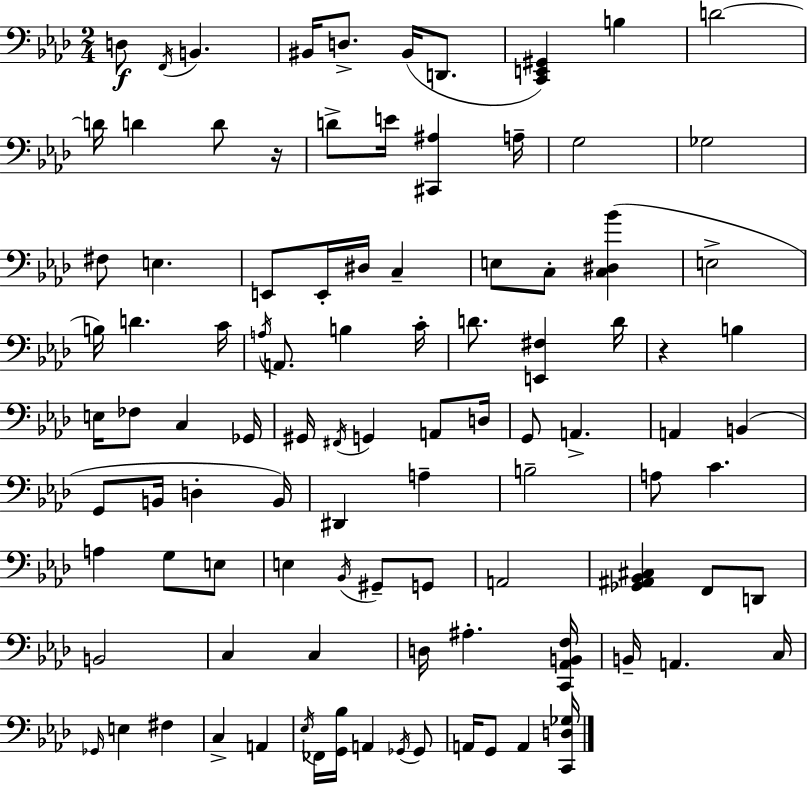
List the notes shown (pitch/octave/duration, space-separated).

D3/e {F2/s} B2/q. B#2/s D3/e. B#2/s D2/e. [C2,E2,G#2]/q B3/q D4/h D4/s D4/q D4/e R/s D4/e E4/s [C#2,A#3]/q A3/s G3/h Gb3/h F#3/e E3/q. E2/e E2/s D#3/s C3/q E3/e C3/e [C3,D#3,Bb4]/q E3/h B3/s D4/q. C4/s {A3/s} A2/e. B3/q C4/s D4/e. [E2,F#3]/q D4/s R/q B3/q E3/s Fb3/e C3/q Gb2/s G#2/s {F#2/s} G2/q A2/e D3/s G2/e A2/q. A2/q B2/q G2/e B2/s D3/q B2/s D#2/q A3/q B3/h A3/e C4/q. A3/q G3/e E3/e E3/q {Bb2/s} G#2/e G2/e A2/h [Gb2,A#2,Bb2,C#3]/q F2/e D2/e B2/h C3/q C3/q D3/s A#3/q. [C2,Ab2,B2,F3]/s B2/s A2/q. C3/s {Gb2/s} E3/q F#3/q C3/q A2/q {Eb3/s} Fb2/s [G2,Bb3]/s A2/q {Gb2/s} Gb2/e A2/s G2/e A2/q [C2,D3,Gb3]/s